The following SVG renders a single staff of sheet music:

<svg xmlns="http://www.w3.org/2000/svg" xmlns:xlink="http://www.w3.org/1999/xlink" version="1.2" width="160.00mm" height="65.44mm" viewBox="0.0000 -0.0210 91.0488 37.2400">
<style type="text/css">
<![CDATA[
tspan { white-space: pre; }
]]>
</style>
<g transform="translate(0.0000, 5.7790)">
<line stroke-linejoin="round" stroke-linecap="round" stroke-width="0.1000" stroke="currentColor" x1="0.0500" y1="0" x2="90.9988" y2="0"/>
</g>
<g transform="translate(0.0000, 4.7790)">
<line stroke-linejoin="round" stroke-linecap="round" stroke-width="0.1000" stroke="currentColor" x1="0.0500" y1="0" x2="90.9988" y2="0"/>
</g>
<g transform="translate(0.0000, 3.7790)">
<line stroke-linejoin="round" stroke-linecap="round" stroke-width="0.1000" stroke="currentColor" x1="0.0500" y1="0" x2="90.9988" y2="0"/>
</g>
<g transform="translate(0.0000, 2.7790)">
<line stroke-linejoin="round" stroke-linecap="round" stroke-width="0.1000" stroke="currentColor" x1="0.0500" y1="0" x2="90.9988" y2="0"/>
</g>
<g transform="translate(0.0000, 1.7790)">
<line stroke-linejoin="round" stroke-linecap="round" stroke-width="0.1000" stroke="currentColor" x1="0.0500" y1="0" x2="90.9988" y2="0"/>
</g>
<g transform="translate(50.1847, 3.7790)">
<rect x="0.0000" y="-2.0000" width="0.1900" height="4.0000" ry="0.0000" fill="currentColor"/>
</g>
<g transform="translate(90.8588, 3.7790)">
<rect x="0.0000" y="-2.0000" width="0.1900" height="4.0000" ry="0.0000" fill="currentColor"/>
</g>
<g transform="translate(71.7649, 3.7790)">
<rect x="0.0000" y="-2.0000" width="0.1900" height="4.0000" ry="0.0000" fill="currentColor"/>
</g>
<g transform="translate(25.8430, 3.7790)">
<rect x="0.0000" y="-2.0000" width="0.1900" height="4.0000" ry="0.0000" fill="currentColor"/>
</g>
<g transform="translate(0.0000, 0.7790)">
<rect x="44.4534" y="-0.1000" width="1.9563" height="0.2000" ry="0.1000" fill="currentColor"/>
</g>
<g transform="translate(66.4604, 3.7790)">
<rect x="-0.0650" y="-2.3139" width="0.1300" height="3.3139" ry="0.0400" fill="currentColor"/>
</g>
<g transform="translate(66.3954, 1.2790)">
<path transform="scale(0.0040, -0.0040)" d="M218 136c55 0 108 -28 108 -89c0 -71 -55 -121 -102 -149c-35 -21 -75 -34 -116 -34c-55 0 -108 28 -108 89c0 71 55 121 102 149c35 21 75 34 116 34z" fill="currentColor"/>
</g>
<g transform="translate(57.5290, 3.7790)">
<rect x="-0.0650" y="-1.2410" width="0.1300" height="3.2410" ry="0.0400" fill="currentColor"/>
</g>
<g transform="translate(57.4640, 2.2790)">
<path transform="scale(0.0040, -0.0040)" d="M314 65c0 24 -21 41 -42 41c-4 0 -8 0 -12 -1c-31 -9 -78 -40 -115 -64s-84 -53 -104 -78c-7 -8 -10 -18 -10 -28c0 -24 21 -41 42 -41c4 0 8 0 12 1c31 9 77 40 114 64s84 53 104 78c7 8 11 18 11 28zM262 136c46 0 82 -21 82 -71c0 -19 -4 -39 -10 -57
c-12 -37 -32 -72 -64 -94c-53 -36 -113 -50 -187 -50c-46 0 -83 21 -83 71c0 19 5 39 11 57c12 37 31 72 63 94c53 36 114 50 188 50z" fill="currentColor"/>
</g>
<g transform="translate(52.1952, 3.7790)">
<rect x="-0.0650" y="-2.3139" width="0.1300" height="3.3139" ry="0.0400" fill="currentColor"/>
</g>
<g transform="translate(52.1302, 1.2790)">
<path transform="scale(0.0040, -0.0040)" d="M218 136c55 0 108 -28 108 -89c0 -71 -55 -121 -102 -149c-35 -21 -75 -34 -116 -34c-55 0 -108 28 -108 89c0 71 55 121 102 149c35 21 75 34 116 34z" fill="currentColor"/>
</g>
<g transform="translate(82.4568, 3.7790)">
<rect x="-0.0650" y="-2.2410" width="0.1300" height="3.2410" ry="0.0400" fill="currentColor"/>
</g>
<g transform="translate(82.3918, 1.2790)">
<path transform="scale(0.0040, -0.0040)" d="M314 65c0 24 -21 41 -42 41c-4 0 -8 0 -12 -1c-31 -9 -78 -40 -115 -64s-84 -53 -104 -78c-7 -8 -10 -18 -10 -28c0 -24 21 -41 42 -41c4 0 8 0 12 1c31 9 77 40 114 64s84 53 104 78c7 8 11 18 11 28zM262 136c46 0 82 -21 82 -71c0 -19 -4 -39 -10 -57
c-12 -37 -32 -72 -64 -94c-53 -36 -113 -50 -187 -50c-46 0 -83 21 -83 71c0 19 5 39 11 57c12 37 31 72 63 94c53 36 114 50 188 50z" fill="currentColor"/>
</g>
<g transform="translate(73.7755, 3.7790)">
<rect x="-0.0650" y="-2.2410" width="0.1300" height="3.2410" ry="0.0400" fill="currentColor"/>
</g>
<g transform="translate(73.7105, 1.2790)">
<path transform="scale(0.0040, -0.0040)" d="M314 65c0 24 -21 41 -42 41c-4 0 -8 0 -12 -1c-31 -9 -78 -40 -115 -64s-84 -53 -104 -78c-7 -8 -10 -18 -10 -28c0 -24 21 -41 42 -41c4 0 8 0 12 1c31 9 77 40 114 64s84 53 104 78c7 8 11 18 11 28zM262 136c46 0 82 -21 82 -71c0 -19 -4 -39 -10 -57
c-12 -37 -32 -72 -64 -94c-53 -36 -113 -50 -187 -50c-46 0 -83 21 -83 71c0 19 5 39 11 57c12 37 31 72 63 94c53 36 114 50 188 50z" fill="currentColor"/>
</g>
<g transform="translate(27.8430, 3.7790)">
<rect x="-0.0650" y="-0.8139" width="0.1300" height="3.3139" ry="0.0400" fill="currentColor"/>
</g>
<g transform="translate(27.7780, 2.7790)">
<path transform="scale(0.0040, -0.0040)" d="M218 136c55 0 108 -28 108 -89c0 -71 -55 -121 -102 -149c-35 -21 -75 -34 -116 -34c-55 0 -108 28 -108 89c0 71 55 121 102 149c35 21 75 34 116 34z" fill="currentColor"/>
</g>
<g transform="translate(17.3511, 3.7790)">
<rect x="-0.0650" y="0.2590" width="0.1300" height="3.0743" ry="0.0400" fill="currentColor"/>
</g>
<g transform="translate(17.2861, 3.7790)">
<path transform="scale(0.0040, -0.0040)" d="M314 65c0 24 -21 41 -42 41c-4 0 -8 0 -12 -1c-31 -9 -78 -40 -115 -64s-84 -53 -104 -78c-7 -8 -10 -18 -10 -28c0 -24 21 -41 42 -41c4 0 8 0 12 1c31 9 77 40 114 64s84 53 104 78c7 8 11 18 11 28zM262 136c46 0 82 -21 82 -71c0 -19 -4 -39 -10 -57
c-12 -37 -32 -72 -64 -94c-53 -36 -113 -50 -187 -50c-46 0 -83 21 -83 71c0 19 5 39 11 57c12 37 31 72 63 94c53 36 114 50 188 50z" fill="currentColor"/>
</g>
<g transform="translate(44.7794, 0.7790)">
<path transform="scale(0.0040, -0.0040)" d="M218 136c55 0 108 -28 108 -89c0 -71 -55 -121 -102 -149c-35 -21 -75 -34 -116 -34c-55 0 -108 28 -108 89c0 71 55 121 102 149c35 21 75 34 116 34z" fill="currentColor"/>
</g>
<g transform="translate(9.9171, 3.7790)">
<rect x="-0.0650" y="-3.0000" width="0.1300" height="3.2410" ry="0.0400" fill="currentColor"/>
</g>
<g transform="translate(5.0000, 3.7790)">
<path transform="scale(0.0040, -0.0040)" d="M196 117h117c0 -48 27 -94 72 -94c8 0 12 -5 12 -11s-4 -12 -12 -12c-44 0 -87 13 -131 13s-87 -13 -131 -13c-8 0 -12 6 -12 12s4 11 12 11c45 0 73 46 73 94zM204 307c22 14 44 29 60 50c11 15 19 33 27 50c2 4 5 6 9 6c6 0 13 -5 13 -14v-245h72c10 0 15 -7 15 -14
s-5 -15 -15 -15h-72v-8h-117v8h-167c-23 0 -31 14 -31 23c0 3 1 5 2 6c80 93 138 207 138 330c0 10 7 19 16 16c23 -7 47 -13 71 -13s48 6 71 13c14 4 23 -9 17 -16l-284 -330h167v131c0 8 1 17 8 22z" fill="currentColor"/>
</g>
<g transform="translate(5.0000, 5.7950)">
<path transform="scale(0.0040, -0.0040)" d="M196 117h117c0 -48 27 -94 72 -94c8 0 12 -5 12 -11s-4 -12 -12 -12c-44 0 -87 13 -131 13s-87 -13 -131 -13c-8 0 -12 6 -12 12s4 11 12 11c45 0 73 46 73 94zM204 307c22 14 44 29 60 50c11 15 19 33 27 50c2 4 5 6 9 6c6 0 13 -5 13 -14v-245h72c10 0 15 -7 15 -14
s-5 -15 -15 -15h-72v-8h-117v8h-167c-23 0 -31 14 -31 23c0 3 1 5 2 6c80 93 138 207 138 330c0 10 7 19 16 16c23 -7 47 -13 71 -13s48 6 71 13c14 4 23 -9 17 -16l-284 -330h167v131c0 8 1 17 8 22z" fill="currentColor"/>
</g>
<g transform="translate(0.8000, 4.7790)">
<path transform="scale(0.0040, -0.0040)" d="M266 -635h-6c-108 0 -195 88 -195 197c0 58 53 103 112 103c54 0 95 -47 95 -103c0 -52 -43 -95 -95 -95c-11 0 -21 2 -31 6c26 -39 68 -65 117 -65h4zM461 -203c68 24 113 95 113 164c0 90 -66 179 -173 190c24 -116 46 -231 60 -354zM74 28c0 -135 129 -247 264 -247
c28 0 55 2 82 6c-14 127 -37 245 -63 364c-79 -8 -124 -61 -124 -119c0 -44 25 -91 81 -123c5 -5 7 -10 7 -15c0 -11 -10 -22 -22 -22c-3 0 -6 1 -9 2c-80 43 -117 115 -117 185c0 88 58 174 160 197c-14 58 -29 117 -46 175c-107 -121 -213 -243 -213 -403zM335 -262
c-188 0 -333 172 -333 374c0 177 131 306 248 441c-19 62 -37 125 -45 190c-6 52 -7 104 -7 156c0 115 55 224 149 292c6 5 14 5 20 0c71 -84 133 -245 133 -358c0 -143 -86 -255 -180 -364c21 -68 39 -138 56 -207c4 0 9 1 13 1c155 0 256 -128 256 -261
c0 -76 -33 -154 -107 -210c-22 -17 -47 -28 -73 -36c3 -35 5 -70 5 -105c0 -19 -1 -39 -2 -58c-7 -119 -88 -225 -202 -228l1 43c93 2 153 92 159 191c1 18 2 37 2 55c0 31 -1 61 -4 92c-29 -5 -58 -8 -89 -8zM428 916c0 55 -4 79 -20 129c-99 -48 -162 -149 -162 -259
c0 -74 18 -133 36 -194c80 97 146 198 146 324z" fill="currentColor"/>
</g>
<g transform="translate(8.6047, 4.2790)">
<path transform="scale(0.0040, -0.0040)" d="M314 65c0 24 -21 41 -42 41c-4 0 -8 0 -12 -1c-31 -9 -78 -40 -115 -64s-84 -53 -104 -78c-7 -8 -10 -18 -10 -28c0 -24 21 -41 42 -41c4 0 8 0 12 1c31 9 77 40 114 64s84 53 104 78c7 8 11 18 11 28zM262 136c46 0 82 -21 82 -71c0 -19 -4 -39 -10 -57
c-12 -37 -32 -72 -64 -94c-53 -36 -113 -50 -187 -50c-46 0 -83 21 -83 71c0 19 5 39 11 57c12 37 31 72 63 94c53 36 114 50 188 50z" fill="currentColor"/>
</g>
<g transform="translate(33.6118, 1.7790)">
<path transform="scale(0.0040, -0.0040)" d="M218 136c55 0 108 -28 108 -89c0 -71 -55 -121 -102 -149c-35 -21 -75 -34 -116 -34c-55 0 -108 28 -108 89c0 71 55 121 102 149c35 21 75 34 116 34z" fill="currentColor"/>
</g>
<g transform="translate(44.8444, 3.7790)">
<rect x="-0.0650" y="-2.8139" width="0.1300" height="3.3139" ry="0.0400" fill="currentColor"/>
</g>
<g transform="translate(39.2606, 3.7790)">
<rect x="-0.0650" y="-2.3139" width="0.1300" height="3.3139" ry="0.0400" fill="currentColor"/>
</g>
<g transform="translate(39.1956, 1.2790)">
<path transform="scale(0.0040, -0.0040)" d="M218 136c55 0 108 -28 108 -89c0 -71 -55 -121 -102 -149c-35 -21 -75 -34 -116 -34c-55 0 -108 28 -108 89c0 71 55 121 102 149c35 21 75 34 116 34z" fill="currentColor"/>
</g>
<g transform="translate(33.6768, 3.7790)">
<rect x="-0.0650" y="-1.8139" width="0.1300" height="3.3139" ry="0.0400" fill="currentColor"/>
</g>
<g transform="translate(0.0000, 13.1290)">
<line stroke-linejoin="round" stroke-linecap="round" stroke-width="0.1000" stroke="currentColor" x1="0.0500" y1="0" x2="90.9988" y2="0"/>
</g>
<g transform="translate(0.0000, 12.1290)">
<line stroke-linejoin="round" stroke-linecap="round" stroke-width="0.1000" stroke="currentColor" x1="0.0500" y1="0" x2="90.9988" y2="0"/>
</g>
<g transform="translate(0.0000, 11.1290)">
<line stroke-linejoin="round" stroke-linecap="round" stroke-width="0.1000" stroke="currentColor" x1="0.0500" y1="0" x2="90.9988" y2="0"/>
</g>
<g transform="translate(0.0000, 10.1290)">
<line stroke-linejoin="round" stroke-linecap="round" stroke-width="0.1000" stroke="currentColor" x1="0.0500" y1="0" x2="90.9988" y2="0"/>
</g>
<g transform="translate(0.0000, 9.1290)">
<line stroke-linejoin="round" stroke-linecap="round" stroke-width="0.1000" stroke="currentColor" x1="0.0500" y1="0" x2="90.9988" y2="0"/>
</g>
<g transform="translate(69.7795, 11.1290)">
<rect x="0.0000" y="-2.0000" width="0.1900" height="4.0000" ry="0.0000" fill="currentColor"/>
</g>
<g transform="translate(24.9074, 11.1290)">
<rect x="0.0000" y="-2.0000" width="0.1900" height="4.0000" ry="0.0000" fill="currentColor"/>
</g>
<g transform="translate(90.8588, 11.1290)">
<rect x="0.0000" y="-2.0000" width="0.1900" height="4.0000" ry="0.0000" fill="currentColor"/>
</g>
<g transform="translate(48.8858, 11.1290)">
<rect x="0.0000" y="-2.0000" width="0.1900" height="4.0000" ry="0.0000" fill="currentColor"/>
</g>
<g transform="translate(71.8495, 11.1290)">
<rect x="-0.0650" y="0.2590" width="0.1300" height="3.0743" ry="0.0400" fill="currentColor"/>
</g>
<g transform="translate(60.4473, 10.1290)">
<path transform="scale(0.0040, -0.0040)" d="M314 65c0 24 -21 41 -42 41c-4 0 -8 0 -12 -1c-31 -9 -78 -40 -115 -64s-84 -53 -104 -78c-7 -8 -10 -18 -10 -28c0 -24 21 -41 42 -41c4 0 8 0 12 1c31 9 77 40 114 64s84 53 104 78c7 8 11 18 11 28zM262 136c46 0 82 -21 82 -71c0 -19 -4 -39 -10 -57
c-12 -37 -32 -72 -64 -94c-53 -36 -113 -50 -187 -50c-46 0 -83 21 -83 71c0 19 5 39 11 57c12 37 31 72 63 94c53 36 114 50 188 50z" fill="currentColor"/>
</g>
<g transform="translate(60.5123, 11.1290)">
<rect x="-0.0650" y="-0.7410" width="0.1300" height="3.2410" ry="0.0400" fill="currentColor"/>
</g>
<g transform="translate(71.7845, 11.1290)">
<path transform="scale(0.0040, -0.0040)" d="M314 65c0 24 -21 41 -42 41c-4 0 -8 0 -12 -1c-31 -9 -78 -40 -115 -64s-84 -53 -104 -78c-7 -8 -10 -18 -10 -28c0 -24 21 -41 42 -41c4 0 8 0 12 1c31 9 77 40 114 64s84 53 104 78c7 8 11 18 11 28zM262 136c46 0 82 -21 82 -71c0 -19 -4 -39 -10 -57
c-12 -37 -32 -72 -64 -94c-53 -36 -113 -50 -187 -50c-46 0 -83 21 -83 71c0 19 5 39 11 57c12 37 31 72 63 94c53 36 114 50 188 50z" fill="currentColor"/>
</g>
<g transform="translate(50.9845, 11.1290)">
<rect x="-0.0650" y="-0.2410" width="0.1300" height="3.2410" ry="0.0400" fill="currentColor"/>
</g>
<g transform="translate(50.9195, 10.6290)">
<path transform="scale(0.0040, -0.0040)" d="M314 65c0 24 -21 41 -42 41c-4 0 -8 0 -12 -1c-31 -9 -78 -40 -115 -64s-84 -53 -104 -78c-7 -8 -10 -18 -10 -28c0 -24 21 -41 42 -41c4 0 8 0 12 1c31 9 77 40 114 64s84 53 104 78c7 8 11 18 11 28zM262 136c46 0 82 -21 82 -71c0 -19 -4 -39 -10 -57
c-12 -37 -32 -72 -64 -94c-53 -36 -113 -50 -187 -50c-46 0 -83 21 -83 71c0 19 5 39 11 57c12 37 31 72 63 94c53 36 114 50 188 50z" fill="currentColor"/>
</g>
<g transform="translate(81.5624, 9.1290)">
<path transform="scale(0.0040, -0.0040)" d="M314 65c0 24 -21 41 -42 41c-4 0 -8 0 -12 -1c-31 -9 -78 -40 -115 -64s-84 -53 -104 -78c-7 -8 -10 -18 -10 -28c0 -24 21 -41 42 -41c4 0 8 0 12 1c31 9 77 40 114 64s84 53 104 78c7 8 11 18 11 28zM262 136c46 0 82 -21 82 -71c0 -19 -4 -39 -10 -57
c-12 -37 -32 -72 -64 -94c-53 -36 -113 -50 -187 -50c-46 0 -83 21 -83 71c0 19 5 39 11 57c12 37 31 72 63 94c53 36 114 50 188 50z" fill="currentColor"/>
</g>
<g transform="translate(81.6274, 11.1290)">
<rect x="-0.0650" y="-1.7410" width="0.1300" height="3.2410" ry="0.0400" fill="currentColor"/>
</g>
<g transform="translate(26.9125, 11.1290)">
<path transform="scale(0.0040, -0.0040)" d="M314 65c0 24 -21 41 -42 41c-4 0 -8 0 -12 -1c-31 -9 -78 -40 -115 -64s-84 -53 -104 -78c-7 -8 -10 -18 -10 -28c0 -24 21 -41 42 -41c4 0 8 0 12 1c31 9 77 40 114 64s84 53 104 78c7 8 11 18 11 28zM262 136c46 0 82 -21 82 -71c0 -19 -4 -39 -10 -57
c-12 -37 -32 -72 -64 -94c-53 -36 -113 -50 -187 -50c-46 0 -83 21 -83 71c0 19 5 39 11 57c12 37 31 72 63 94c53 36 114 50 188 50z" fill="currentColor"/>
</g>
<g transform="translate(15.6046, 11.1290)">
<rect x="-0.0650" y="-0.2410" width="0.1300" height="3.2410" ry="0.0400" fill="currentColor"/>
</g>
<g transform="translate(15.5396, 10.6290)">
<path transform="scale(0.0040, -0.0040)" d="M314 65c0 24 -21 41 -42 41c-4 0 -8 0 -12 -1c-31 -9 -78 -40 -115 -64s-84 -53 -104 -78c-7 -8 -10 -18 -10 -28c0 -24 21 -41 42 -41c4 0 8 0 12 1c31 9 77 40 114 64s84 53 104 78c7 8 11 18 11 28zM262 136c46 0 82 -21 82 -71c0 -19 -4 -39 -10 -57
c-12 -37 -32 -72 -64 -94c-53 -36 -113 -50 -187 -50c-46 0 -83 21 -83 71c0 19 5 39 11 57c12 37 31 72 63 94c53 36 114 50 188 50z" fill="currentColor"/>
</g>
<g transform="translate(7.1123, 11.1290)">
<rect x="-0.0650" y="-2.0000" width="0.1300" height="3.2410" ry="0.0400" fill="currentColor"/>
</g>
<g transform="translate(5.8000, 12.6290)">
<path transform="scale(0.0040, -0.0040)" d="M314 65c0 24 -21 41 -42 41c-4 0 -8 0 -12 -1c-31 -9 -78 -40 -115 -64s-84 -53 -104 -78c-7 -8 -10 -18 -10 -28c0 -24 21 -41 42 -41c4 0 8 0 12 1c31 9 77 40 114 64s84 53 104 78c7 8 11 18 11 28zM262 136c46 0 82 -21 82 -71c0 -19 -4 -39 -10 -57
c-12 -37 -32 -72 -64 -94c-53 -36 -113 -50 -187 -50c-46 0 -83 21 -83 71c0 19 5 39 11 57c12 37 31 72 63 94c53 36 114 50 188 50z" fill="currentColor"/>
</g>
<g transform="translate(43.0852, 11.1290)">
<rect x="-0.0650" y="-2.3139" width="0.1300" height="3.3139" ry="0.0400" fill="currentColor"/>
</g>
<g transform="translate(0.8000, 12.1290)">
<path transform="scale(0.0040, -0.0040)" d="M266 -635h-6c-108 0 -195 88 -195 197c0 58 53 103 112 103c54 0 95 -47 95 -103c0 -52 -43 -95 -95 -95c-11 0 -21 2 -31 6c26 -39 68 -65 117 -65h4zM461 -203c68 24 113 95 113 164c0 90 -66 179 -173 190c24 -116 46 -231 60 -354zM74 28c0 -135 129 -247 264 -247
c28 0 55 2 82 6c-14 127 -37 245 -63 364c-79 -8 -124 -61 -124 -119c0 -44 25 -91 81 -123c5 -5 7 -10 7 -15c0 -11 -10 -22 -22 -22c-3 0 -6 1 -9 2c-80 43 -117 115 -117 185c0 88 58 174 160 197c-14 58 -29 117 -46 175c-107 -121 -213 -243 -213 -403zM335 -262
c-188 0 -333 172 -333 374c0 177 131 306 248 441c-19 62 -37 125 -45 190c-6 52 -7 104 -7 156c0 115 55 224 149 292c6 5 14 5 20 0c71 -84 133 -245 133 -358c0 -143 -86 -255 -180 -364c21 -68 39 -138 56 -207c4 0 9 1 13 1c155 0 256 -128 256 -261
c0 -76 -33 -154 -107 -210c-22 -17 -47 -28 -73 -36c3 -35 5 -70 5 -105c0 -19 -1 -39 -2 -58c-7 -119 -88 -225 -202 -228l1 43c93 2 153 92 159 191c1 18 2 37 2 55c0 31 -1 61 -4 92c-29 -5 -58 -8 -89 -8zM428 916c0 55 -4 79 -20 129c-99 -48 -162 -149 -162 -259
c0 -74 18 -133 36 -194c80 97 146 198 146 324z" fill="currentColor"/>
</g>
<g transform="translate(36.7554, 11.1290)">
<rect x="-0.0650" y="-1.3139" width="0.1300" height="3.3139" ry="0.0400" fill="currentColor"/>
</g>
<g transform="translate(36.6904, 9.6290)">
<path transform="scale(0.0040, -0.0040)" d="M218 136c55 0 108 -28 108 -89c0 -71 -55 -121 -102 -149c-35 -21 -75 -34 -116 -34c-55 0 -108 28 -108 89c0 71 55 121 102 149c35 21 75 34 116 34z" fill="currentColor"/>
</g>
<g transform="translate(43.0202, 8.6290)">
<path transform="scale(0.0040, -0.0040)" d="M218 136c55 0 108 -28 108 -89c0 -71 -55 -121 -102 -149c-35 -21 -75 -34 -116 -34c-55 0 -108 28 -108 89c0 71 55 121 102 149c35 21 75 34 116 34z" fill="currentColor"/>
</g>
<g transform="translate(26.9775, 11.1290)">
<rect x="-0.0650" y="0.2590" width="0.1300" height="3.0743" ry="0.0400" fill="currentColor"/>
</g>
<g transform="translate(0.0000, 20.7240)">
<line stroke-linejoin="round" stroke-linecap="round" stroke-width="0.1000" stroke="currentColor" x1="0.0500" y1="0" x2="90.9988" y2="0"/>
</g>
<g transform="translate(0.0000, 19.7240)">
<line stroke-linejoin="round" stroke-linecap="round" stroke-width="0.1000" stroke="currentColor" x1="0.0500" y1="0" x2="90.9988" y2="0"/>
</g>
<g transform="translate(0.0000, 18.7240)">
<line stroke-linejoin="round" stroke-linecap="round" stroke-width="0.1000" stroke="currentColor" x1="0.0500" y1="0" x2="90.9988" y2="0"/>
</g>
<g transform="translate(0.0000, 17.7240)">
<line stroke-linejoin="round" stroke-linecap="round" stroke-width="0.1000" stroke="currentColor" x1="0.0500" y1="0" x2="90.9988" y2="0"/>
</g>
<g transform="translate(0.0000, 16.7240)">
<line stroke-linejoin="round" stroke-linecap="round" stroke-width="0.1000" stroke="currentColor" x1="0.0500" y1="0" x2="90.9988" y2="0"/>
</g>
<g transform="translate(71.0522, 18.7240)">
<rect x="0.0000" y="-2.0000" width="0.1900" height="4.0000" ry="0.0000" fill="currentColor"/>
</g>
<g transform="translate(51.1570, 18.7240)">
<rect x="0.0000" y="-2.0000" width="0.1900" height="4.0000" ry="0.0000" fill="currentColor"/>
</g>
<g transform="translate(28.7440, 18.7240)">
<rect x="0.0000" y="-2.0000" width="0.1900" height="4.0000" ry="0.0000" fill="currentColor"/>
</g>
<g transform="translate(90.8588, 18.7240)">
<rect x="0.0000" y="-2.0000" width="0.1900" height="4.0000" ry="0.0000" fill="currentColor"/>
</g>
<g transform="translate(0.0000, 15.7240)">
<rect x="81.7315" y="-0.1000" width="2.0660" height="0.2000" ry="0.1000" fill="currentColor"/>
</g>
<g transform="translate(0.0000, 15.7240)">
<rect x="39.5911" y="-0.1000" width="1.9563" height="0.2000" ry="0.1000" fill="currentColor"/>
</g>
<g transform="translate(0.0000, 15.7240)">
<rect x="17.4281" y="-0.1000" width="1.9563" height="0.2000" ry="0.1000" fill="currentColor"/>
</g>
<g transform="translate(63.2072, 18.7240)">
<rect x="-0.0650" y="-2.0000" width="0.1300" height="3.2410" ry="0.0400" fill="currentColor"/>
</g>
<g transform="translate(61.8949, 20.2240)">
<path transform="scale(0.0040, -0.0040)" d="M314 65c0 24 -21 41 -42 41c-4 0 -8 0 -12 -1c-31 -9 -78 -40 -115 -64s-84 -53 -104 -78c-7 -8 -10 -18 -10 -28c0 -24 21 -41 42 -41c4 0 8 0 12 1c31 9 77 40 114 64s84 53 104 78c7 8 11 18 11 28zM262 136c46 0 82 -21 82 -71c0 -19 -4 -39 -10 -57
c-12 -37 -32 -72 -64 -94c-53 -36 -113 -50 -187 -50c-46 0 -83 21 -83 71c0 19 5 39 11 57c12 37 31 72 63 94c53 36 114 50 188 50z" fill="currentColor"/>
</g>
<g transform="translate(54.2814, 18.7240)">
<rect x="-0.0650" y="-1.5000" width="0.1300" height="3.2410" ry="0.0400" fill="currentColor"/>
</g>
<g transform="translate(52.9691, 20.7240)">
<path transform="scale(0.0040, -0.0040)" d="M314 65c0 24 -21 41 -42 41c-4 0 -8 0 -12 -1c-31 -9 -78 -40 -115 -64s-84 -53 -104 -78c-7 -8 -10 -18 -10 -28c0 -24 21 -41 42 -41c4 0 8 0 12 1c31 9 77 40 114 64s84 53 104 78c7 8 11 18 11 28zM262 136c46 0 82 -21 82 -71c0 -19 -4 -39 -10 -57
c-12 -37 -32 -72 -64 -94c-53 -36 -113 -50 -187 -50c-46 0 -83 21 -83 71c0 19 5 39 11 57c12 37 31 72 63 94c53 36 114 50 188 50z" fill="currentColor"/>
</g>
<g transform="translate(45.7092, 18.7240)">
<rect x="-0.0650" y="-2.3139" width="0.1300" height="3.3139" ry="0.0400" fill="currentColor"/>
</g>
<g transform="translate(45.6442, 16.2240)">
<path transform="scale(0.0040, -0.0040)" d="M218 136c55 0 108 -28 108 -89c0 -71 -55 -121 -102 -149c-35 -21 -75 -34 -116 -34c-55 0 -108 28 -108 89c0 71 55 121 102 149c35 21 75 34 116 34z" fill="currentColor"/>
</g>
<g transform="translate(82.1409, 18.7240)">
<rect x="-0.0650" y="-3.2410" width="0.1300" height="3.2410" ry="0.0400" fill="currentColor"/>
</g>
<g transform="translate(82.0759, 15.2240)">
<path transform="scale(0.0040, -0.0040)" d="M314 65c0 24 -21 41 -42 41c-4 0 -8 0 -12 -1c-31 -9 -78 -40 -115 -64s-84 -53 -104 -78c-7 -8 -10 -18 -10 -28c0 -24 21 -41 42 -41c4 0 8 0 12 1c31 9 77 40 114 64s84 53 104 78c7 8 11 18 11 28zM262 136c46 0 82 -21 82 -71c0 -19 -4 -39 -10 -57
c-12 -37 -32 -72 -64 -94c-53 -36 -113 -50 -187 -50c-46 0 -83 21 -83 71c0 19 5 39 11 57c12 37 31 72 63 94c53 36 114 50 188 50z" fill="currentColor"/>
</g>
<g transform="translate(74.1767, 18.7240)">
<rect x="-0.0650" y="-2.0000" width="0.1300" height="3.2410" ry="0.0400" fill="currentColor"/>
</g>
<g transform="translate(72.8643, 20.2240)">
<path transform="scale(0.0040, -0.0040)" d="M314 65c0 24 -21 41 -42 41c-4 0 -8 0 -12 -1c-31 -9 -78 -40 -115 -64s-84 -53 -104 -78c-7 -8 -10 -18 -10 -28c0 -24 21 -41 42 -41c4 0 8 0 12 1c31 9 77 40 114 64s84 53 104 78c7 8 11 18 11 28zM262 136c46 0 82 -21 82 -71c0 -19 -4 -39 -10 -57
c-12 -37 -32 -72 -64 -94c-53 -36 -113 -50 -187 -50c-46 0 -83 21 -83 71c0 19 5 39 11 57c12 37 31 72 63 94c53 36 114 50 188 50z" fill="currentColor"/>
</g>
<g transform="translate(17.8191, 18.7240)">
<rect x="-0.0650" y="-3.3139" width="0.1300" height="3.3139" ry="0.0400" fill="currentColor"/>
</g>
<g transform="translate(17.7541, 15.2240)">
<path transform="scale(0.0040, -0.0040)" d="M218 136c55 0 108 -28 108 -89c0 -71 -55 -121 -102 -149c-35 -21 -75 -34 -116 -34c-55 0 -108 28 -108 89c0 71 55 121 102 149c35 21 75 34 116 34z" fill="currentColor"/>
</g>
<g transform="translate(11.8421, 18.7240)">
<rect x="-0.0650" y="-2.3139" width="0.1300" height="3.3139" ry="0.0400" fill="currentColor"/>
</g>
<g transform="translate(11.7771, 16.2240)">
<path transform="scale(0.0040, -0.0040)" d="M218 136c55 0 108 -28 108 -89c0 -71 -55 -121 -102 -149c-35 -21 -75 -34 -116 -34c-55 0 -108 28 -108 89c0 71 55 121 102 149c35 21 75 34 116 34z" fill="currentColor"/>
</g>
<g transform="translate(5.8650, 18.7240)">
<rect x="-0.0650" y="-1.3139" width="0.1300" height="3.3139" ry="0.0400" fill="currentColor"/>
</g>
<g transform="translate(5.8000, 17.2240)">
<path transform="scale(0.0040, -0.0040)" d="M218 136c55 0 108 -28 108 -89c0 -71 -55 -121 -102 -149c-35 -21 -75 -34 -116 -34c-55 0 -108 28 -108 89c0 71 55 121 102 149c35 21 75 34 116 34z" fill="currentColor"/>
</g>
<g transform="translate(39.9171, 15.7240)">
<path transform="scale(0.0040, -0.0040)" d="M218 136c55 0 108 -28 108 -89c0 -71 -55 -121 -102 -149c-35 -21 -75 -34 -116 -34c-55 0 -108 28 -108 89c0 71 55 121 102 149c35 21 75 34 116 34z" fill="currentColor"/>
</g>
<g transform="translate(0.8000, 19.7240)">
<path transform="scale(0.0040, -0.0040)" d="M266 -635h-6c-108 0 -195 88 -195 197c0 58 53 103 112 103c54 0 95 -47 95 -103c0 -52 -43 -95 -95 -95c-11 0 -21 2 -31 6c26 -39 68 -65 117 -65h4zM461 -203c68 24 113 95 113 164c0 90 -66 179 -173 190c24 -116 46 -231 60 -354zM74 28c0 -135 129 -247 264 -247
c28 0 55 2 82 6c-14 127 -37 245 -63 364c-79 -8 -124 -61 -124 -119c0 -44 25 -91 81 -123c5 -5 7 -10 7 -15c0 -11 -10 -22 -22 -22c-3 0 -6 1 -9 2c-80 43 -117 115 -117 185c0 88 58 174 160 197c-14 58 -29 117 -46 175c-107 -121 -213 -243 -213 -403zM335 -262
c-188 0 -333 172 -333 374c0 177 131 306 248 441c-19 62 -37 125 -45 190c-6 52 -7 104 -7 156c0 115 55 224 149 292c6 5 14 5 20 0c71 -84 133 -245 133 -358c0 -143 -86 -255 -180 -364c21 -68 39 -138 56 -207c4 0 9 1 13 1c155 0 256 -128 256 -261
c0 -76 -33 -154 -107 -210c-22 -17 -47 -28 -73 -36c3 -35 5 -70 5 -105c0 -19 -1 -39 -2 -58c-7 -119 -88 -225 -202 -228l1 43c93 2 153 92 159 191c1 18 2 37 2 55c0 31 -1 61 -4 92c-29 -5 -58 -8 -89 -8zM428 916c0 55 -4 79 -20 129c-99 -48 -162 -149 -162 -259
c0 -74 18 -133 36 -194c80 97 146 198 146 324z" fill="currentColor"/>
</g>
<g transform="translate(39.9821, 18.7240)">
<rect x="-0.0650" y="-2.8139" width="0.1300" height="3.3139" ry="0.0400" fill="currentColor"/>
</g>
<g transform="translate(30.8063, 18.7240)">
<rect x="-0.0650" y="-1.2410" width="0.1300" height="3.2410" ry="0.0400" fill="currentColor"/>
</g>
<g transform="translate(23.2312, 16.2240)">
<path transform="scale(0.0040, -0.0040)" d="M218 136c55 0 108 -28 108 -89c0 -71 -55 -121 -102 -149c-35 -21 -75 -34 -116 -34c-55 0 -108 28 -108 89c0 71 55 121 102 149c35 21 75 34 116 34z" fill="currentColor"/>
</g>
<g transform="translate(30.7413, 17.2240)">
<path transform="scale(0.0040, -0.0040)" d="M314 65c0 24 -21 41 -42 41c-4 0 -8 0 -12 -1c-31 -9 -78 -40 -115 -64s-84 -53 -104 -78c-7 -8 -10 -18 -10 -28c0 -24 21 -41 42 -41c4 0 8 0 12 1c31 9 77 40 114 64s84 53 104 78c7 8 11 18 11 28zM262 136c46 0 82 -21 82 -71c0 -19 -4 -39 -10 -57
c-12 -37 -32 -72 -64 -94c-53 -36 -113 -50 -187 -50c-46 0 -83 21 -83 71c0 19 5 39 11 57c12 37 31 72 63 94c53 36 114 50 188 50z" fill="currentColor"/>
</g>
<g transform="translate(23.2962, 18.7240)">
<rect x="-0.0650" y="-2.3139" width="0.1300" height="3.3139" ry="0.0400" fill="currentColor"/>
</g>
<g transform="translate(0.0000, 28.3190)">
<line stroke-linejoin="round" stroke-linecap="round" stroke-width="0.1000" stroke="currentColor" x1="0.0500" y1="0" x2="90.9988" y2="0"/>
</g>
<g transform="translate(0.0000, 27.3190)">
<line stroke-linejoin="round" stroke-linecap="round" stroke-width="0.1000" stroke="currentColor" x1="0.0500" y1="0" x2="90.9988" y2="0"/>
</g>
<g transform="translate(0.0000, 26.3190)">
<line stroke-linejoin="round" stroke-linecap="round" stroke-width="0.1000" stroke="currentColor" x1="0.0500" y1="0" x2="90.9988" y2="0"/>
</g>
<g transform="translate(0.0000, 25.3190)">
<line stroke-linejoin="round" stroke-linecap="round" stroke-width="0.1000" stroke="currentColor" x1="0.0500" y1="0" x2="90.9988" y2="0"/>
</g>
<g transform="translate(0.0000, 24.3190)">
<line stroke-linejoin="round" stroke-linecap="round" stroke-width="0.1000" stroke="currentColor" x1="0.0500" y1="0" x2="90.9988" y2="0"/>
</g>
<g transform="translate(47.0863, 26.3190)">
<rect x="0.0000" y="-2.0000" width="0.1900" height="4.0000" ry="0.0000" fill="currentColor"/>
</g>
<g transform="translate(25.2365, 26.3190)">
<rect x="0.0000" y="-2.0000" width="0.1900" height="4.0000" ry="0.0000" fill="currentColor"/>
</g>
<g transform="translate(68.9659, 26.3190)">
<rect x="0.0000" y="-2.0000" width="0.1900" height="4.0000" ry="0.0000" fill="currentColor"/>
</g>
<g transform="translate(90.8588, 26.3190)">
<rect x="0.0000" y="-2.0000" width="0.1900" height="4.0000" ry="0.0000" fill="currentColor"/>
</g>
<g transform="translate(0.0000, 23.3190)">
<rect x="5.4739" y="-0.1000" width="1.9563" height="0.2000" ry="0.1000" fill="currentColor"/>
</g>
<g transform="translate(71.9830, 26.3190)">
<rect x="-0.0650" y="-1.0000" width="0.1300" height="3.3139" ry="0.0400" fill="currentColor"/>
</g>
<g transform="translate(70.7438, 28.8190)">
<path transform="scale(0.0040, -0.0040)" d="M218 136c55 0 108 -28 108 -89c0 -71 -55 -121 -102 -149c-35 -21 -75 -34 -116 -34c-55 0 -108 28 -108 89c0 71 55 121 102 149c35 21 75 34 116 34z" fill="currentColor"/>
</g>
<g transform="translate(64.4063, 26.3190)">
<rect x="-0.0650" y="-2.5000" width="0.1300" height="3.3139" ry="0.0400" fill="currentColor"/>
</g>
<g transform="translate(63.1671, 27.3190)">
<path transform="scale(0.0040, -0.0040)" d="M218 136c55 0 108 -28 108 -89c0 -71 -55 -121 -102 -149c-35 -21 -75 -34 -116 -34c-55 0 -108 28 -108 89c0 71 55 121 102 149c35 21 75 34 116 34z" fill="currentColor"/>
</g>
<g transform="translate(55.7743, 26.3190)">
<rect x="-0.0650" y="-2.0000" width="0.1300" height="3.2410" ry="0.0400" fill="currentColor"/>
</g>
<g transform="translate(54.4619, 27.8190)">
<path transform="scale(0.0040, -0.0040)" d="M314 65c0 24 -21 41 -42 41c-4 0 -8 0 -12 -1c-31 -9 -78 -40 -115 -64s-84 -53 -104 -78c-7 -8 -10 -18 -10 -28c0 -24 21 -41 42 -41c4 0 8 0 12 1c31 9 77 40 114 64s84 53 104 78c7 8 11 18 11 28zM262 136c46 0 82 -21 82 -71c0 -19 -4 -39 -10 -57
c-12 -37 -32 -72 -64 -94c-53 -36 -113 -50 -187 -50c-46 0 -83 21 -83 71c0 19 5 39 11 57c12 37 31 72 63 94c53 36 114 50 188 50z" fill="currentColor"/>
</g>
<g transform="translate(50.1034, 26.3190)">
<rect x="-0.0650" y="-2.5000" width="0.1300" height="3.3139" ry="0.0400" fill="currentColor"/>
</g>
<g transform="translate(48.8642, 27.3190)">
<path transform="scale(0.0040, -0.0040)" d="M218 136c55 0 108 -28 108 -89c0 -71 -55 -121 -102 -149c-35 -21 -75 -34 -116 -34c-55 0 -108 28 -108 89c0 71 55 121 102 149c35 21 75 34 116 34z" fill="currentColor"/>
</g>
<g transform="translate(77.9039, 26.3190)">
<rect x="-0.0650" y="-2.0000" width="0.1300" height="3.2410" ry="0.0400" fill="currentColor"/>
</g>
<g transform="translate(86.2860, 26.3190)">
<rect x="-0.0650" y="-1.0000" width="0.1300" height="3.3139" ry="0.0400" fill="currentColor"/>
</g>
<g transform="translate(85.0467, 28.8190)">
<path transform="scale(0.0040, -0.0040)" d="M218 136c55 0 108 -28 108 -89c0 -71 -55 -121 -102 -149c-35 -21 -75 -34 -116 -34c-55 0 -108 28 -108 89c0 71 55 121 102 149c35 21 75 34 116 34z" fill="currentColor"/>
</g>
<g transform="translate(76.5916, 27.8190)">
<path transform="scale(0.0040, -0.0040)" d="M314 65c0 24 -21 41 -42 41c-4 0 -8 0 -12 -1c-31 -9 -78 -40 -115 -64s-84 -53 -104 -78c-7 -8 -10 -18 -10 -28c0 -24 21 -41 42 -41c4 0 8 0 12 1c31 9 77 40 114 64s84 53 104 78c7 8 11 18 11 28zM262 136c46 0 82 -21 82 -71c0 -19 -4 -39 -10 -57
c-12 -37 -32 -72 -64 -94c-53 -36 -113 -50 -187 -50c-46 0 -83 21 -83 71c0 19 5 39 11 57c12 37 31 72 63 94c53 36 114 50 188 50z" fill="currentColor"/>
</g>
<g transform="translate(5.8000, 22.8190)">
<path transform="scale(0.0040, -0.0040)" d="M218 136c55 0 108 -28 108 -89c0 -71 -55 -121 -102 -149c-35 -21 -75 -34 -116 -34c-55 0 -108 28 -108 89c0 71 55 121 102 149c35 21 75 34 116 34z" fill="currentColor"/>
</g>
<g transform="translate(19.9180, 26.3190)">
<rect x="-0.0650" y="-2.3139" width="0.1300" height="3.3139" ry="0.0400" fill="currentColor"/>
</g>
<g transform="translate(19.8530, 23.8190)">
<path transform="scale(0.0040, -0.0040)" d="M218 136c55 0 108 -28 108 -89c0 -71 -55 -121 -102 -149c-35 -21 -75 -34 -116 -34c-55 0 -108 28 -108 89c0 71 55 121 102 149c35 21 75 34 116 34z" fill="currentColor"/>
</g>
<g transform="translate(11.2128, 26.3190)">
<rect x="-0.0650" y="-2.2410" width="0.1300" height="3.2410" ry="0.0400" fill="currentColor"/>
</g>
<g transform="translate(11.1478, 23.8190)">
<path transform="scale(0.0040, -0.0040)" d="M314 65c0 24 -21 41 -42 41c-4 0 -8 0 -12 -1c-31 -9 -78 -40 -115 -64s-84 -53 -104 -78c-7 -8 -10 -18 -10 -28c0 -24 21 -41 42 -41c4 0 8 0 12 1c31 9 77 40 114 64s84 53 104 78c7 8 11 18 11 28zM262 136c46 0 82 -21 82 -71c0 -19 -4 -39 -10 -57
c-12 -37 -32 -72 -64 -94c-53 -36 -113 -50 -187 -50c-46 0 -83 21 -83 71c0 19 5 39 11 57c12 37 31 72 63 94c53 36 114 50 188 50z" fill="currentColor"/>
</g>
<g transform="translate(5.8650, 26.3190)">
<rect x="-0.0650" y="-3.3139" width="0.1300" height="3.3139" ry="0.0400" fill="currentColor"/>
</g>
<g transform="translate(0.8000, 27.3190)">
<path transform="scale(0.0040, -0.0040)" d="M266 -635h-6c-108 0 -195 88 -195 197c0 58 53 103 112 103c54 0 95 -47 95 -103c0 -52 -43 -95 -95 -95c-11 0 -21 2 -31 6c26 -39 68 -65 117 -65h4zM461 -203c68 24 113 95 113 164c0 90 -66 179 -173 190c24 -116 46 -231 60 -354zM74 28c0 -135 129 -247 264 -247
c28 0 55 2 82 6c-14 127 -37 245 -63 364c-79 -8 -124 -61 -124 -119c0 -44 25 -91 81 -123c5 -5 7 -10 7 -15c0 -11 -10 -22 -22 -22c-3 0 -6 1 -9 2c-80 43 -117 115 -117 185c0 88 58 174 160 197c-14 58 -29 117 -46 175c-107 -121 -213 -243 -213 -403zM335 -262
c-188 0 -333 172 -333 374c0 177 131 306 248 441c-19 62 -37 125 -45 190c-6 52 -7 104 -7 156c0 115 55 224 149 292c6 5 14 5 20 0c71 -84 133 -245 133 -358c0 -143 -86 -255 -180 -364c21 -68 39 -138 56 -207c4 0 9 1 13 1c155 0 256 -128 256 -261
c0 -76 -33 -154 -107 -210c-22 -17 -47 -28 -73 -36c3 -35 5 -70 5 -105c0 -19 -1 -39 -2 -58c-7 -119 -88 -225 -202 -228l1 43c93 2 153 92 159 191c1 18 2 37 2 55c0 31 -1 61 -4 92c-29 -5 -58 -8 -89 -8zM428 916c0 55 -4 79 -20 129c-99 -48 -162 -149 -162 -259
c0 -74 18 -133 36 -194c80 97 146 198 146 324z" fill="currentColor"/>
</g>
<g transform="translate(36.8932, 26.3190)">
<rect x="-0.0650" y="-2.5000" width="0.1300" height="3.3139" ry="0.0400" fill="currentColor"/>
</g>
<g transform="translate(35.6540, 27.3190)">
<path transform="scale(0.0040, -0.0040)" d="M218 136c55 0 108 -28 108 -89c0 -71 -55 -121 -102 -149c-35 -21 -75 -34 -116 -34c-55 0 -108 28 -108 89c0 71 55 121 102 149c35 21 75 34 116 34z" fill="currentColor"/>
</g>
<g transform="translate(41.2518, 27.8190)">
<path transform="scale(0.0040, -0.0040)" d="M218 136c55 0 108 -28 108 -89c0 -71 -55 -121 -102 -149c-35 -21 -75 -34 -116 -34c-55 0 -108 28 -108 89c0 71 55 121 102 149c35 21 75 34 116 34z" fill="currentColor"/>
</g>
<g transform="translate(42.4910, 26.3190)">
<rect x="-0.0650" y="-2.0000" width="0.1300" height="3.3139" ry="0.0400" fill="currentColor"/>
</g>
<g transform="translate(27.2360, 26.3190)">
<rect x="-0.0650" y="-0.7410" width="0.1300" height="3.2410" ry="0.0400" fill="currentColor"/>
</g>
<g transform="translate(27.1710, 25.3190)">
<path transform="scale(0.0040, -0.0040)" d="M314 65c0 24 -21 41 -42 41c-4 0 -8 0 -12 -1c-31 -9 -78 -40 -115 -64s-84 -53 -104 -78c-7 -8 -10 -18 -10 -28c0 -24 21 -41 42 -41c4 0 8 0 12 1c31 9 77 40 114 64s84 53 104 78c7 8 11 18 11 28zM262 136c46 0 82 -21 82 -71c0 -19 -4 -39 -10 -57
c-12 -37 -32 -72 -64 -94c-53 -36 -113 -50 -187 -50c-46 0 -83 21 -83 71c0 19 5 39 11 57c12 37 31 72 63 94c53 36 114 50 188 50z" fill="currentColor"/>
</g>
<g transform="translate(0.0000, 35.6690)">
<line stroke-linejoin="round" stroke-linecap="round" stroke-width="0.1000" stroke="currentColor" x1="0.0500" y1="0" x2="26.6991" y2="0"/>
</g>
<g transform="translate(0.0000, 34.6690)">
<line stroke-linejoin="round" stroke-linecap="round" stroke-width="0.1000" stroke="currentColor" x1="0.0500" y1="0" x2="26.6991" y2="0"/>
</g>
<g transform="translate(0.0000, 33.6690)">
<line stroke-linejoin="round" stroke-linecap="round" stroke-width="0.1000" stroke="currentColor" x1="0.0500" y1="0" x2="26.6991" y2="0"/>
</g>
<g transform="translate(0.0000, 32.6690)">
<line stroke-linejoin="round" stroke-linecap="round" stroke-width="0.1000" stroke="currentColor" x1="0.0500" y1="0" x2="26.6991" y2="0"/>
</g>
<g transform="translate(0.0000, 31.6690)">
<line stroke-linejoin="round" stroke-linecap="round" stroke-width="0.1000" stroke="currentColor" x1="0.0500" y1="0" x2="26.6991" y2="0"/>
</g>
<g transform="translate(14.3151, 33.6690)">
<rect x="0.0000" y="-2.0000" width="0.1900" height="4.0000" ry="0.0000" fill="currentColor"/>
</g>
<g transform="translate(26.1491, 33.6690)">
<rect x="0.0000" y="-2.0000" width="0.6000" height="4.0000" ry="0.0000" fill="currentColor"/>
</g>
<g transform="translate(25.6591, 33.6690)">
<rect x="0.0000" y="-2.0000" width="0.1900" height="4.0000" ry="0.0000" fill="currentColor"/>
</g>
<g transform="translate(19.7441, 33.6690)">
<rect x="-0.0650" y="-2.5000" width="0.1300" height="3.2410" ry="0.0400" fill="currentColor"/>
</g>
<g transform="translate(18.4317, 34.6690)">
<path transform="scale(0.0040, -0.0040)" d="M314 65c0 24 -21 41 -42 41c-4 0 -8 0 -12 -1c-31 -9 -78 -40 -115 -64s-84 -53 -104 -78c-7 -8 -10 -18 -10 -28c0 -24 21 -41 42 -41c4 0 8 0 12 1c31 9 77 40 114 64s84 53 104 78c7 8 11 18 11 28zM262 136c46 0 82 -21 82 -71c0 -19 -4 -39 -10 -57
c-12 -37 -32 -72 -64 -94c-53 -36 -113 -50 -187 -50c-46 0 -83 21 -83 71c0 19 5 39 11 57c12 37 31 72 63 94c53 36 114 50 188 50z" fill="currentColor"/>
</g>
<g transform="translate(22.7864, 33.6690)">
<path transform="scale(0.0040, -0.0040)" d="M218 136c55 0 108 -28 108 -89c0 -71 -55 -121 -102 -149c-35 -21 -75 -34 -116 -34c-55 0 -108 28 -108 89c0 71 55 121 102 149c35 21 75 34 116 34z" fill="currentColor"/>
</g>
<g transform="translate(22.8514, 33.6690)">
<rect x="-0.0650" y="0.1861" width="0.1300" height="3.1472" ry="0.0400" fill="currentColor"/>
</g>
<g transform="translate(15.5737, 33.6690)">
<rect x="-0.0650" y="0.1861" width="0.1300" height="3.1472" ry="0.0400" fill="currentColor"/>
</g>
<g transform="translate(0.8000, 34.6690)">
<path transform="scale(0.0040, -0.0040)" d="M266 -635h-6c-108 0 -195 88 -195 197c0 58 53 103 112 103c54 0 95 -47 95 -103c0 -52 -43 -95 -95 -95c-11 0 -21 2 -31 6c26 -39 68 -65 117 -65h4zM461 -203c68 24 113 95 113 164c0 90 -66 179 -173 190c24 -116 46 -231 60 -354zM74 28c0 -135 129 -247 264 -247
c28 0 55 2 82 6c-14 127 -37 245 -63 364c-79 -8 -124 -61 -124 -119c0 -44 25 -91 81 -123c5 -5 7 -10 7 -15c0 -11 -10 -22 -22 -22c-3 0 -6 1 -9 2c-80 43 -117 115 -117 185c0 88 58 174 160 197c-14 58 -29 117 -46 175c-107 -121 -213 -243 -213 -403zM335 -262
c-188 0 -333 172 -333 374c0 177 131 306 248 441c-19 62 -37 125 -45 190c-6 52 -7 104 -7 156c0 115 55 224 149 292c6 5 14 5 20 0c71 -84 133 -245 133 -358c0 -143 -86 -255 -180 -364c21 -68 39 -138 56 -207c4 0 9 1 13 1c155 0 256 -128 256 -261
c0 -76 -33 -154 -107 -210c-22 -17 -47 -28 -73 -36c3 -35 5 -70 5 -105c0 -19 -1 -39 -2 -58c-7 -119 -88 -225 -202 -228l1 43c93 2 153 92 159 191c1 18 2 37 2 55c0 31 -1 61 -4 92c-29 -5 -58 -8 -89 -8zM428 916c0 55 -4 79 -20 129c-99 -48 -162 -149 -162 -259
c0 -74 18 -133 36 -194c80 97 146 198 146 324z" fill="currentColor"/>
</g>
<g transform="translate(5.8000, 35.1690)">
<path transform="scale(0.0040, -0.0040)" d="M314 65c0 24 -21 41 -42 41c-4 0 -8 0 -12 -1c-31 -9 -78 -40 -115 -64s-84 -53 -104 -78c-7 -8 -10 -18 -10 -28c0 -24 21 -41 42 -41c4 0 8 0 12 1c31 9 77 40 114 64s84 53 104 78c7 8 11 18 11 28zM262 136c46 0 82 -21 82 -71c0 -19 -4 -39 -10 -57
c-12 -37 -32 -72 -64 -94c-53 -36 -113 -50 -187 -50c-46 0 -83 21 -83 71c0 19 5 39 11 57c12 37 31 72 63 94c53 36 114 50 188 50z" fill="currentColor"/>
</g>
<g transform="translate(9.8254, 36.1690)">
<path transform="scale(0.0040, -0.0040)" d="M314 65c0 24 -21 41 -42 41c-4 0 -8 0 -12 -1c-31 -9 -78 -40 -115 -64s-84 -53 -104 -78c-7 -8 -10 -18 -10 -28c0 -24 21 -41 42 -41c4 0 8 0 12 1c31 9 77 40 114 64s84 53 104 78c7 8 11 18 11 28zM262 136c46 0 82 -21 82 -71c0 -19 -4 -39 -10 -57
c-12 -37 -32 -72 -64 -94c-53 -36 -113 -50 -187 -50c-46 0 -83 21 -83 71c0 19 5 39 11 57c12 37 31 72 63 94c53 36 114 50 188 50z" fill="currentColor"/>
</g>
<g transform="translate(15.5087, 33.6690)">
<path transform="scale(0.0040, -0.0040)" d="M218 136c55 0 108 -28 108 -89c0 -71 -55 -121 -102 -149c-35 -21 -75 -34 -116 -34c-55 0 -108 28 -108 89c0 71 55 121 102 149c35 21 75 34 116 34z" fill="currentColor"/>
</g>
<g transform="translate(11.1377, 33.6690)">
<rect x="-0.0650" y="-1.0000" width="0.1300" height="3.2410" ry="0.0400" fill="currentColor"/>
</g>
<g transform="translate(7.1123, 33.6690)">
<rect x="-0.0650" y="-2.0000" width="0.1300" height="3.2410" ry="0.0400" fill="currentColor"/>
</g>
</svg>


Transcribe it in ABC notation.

X:1
T:
M:4/4
L:1/8
K:C
A4 B4 | d2 f2 g2 a2 | g2 e4 g2 | g4 g4 |
F4 c4 | B4 e2 g2 | c4 d4 | B4 f4 |
e2 g2 b2 g2 | e4 a2 g2 | E4 F4 | F4 b4 |
b2 g4 g2 | d4 G2 F2 | G2 F4 G2 | D2 F4 D2 |
F4 D4 | B2 G4 B2 |]